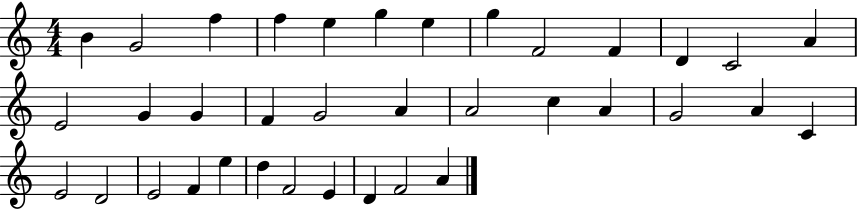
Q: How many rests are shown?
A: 0